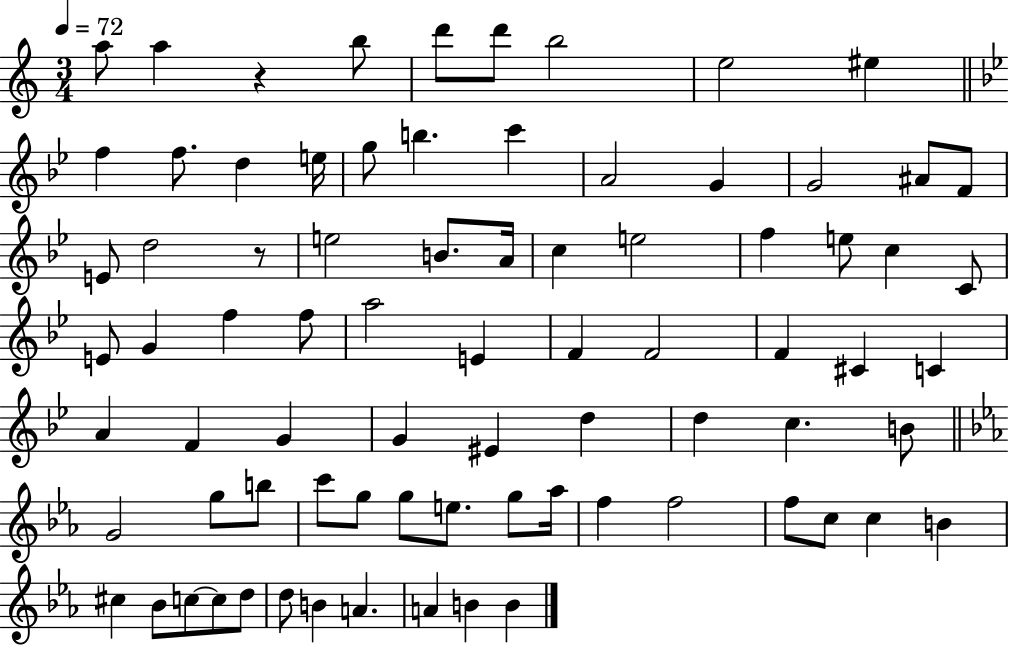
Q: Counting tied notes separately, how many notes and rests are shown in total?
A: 79